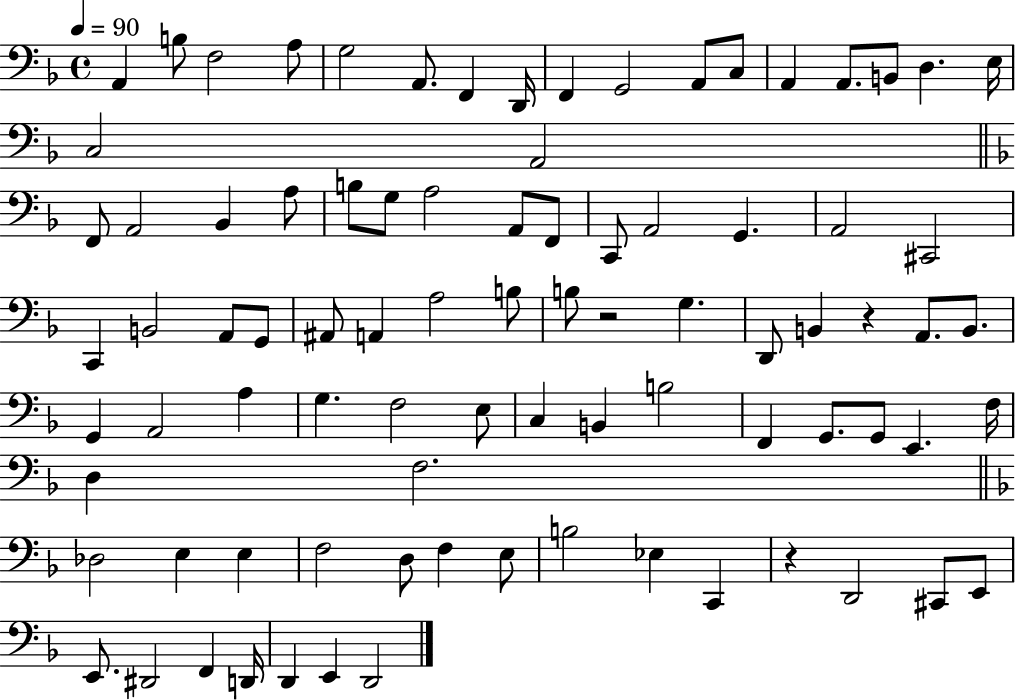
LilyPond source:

{
  \clef bass
  \time 4/4
  \defaultTimeSignature
  \key f \major
  \tempo 4 = 90
  a,4 b8 f2 a8 | g2 a,8. f,4 d,16 | f,4 g,2 a,8 c8 | a,4 a,8. b,8 d4. e16 | \break c2 a,2 | \bar "||" \break \key f \major f,8 a,2 bes,4 a8 | b8 g8 a2 a,8 f,8 | c,8 a,2 g,4. | a,2 cis,2 | \break c,4 b,2 a,8 g,8 | ais,8 a,4 a2 b8 | b8 r2 g4. | d,8 b,4 r4 a,8. b,8. | \break g,4 a,2 a4 | g4. f2 e8 | c4 b,4 b2 | f,4 g,8. g,8 e,4. f16 | \break d4 f2. | \bar "||" \break \key f \major des2 e4 e4 | f2 d8 f4 e8 | b2 ees4 c,4 | r4 d,2 cis,8 e,8 | \break e,8. dis,2 f,4 d,16 | d,4 e,4 d,2 | \bar "|."
}